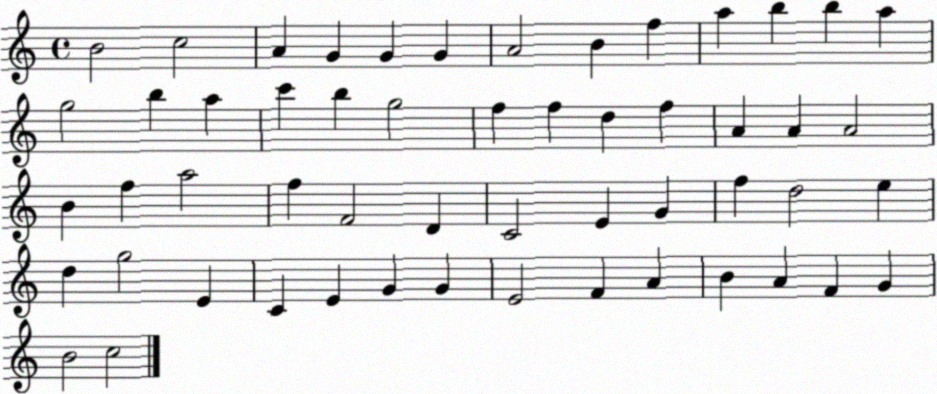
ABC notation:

X:1
T:
M:C
L:1/8
K:C
B4 c4 | A2 G2 G2 G2 | A4 B2 f2 | a2 b2 b2 a2 |
g4 b2 a2 | c'2 b2 g4 | f2 f2 d2 f2 | A2 A2 A4 |
B2 f2 a4 | f2 F4 D2 | C4 E2 G2 | f2 d4 e2 |
d2 g4 E2 | C2 E2 G2 G2 | E4 F2 A2 | B2 A2 F2 G2 |
B4 c4 |]